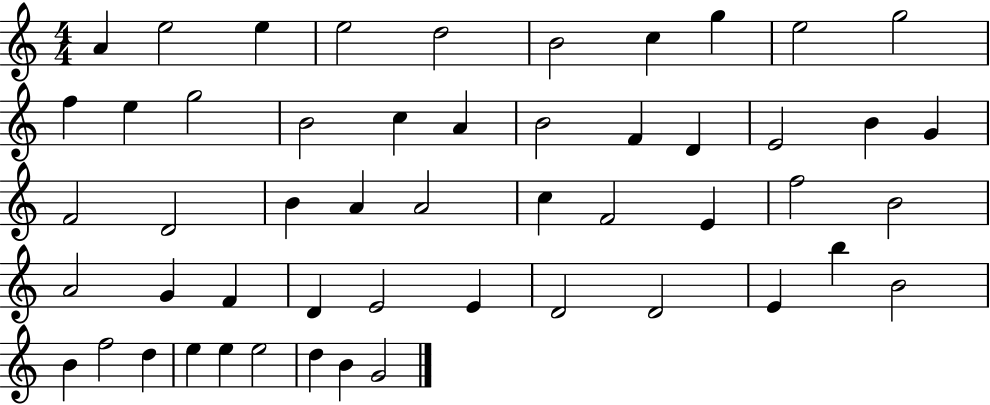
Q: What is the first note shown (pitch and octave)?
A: A4